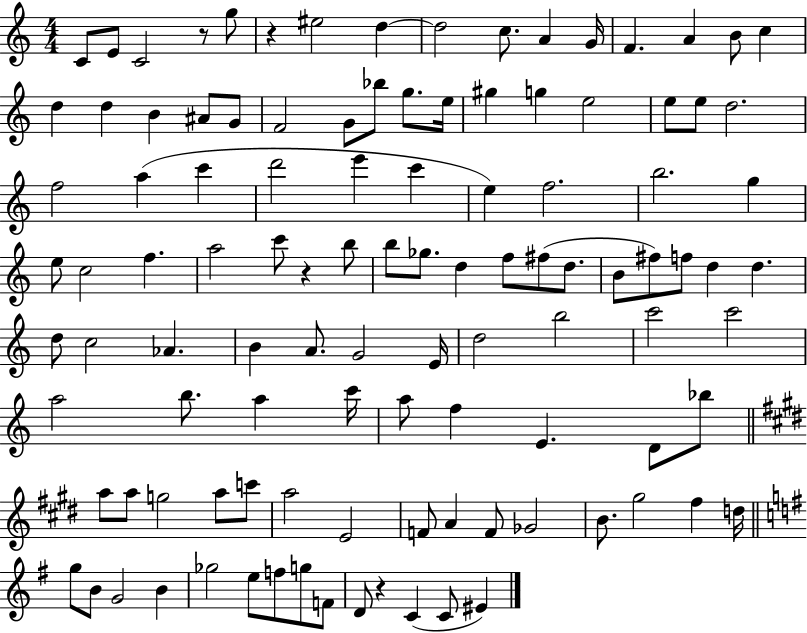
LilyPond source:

{
  \clef treble
  \numericTimeSignature
  \time 4/4
  \key c \major
  c'8 e'8 c'2 r8 g''8 | r4 eis''2 d''4~ | d''2 c''8. a'4 g'16 | f'4. a'4 b'8 c''4 | \break d''4 d''4 b'4 ais'8 g'8 | f'2 g'8 bes''8 g''8. e''16 | gis''4 g''4 e''2 | e''8 e''8 d''2. | \break f''2 a''4( c'''4 | d'''2 e'''4 c'''4 | e''4) f''2. | b''2. g''4 | \break e''8 c''2 f''4. | a''2 c'''8 r4 b''8 | b''8 ges''8. d''4 f''8 fis''8( d''8. | b'8 fis''8) f''8 d''4 d''4. | \break d''8 c''2 aes'4. | b'4 a'8. g'2 e'16 | d''2 b''2 | c'''2 c'''2 | \break a''2 b''8. a''4 c'''16 | a''8 f''4 e'4. d'8 bes''8 | \bar "||" \break \key e \major a''8 a''8 g''2 a''8 c'''8 | a''2 e'2 | f'8 a'4 f'8 ges'2 | b'8. gis''2 fis''4 d''16 | \break \bar "||" \break \key e \minor g''8 b'8 g'2 b'4 | ges''2 e''8 f''8 g''8 f'8 | d'8 r4 c'4( c'8 eis'4) | \bar "|."
}